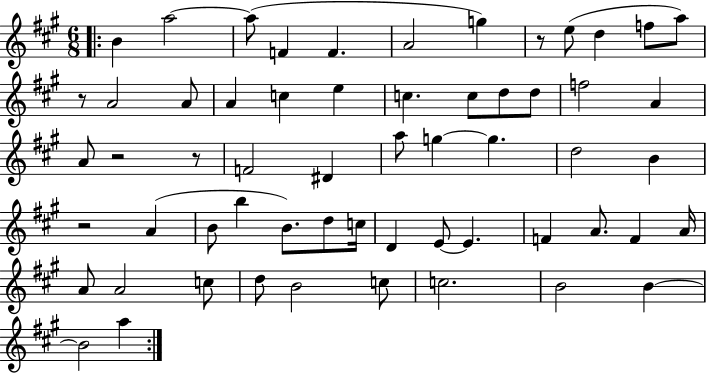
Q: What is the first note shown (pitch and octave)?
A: B4